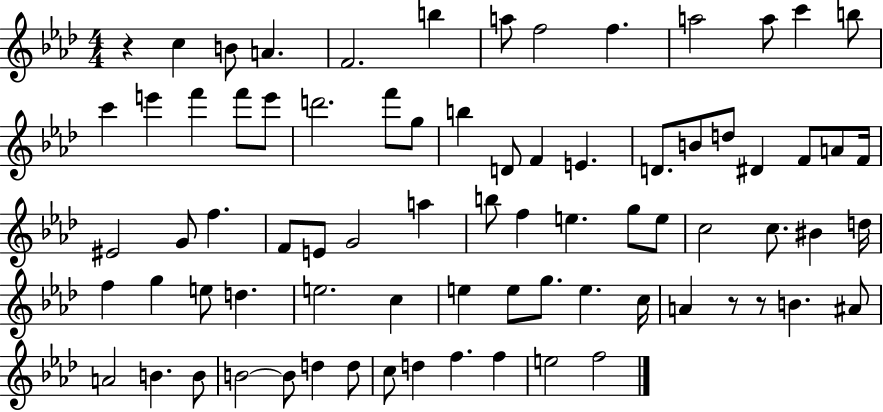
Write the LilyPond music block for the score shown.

{
  \clef treble
  \numericTimeSignature
  \time 4/4
  \key aes \major
  r4 c''4 b'8 a'4. | f'2. b''4 | a''8 f''2 f''4. | a''2 a''8 c'''4 b''8 | \break c'''4 e'''4 f'''4 f'''8 e'''8 | d'''2. f'''8 g''8 | b''4 d'8 f'4 e'4. | d'8. b'8 d''8 dis'4 f'8 a'8 f'16 | \break eis'2 g'8 f''4. | f'8 e'8 g'2 a''4 | b''8 f''4 e''4. g''8 e''8 | c''2 c''8. bis'4 d''16 | \break f''4 g''4 e''8 d''4. | e''2. c''4 | e''4 e''8 g''8. e''4. c''16 | a'4 r8 r8 b'4. ais'8 | \break a'2 b'4. b'8 | b'2~ b'8 d''4 d''8 | c''8 d''4 f''4. f''4 | e''2 f''2 | \break \bar "|."
}